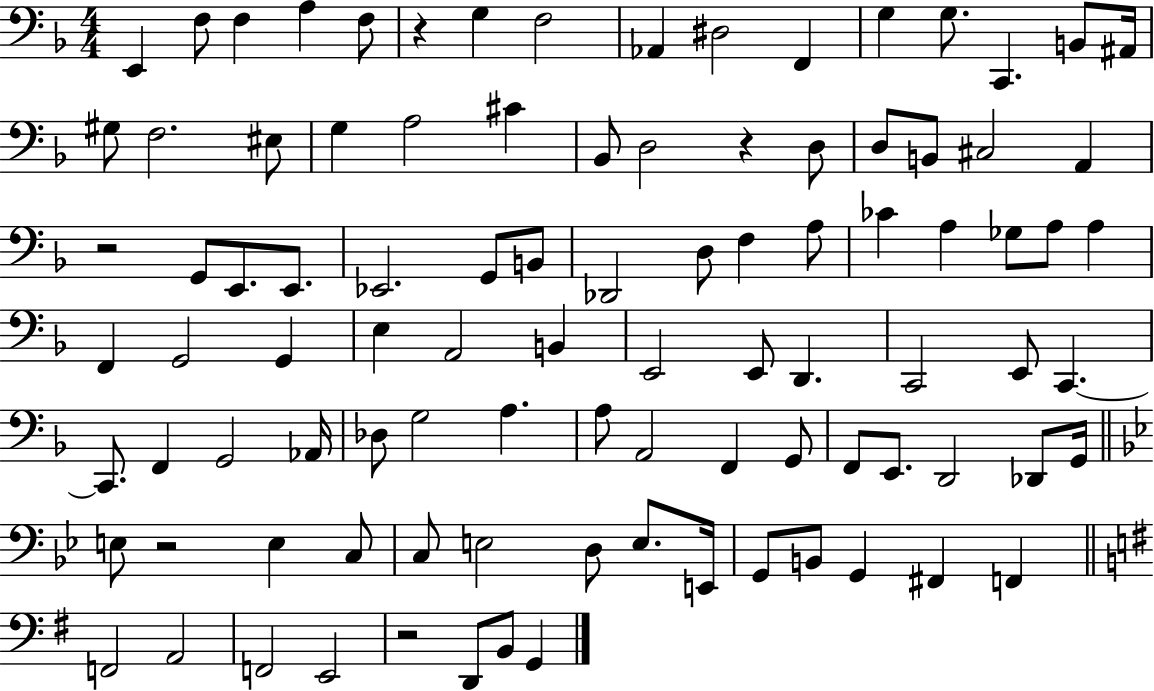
{
  \clef bass
  \numericTimeSignature
  \time 4/4
  \key f \major
  e,4 f8 f4 a4 f8 | r4 g4 f2 | aes,4 dis2 f,4 | g4 g8. c,4. b,8 ais,16 | \break gis8 f2. eis8 | g4 a2 cis'4 | bes,8 d2 r4 d8 | d8 b,8 cis2 a,4 | \break r2 g,8 e,8. e,8. | ees,2. g,8 b,8 | des,2 d8 f4 a8 | ces'4 a4 ges8 a8 a4 | \break f,4 g,2 g,4 | e4 a,2 b,4 | e,2 e,8 d,4. | c,2 e,8 c,4.~ | \break c,8. f,4 g,2 aes,16 | des8 g2 a4. | a8 a,2 f,4 g,8 | f,8 e,8. d,2 des,8 g,16 | \break \bar "||" \break \key g \minor e8 r2 e4 c8 | c8 e2 d8 e8. e,16 | g,8 b,8 g,4 fis,4 f,4 | \bar "||" \break \key g \major f,2 a,2 | f,2 e,2 | r2 d,8 b,8 g,4 | \bar "|."
}